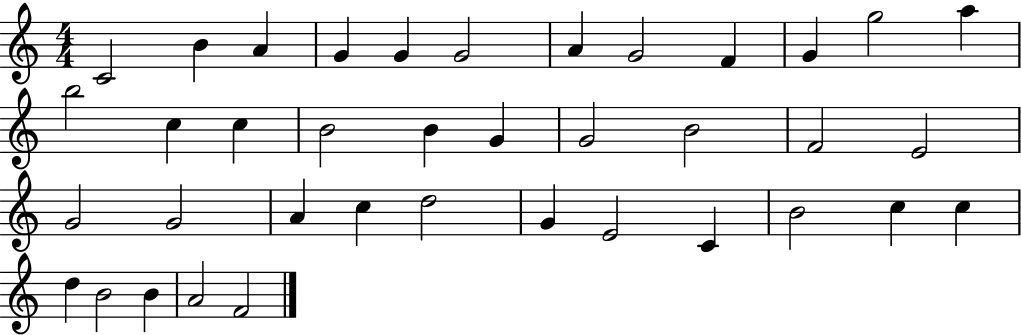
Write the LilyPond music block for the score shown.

{
  \clef treble
  \numericTimeSignature
  \time 4/4
  \key c \major
  c'2 b'4 a'4 | g'4 g'4 g'2 | a'4 g'2 f'4 | g'4 g''2 a''4 | \break b''2 c''4 c''4 | b'2 b'4 g'4 | g'2 b'2 | f'2 e'2 | \break g'2 g'2 | a'4 c''4 d''2 | g'4 e'2 c'4 | b'2 c''4 c''4 | \break d''4 b'2 b'4 | a'2 f'2 | \bar "|."
}